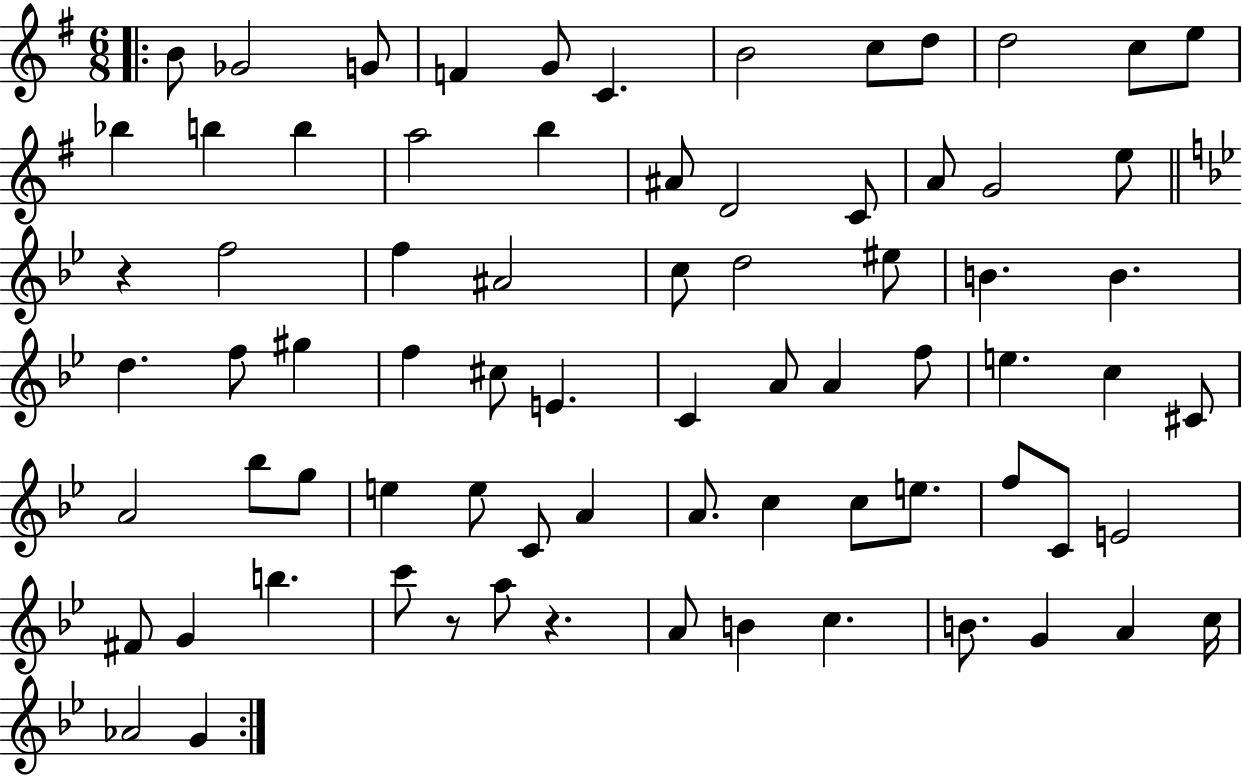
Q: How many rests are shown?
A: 3